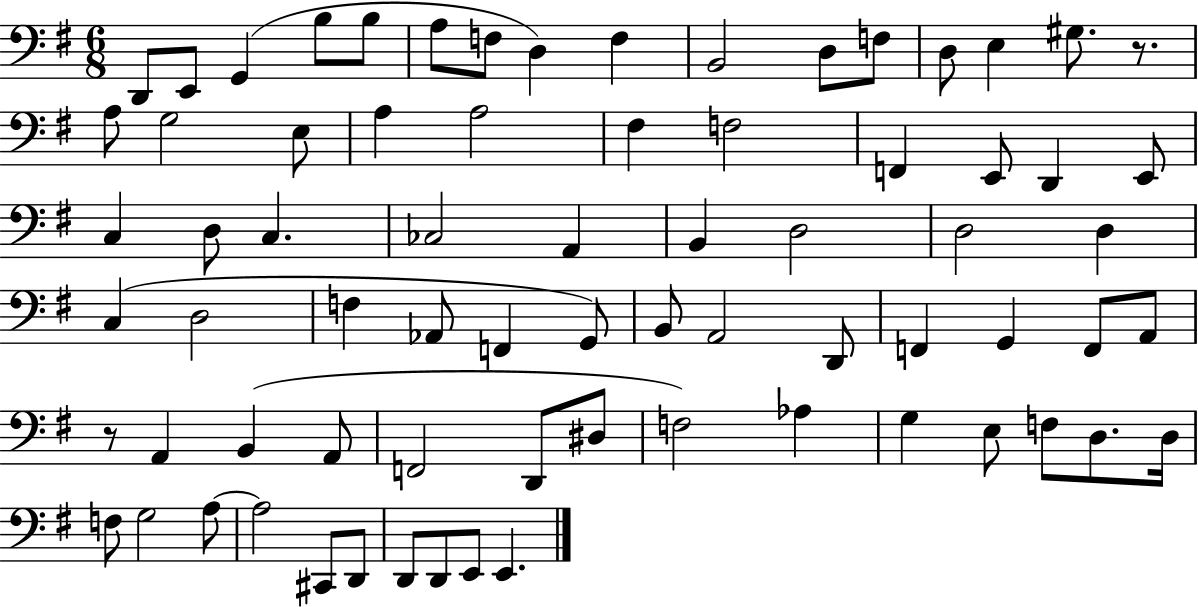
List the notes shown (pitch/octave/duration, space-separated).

D2/e E2/e G2/q B3/e B3/e A3/e F3/e D3/q F3/q B2/h D3/e F3/e D3/e E3/q G#3/e. R/e. A3/e G3/h E3/e A3/q A3/h F#3/q F3/h F2/q E2/e D2/q E2/e C3/q D3/e C3/q. Cb3/h A2/q B2/q D3/h D3/h D3/q C3/q D3/h F3/q Ab2/e F2/q G2/e B2/e A2/h D2/e F2/q G2/q F2/e A2/e R/e A2/q B2/q A2/e F2/h D2/e D#3/e F3/h Ab3/q G3/q E3/e F3/e D3/e. D3/s F3/e G3/h A3/e A3/h C#2/e D2/e D2/e D2/e E2/e E2/q.